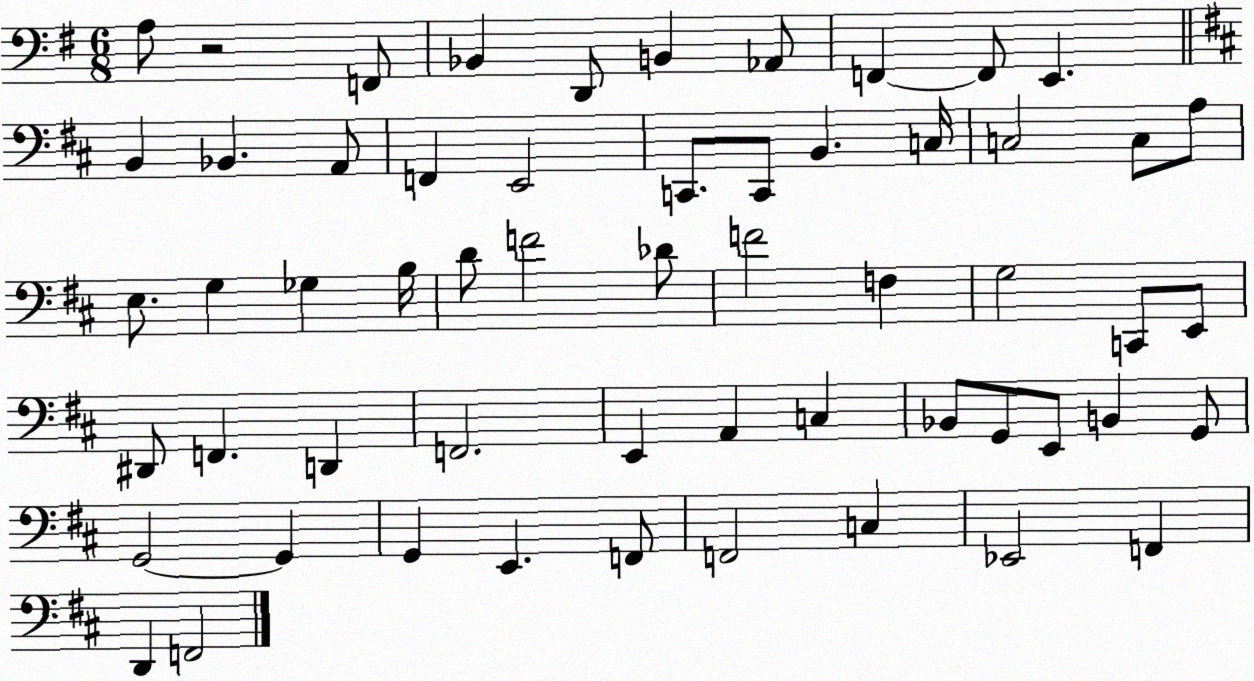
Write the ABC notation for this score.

X:1
T:
M:6/8
L:1/8
K:G clef=bass
A, z4 =F,, | _B,,2 D,, =B,,2 _A,, | =F,,2- =F,, E,,3 ||
K:Bm clef=bass
B,,2 _B,,3 A,, | =F,,2 E,,4 | =C,,3/2 =C,, B,,3 =C,/2 | =C,4 =C, A, |
E,3/2 G,2 _G,2 B,/2 | D =F4 _D | =F4 =F,2 | G,4 =C,, E,, |
^D,, =F,,3 =D,,2 | =F,,6 | E,,2 A,,2 =C,2 | _B,, G,, E,, =B,,2 G,, |
G,,4- G,,2 | G,,2 E,,3 =F,, | =F,,4 =C,2 | _E,,4 =F,,2 |
D,,2 =F,,4 |]